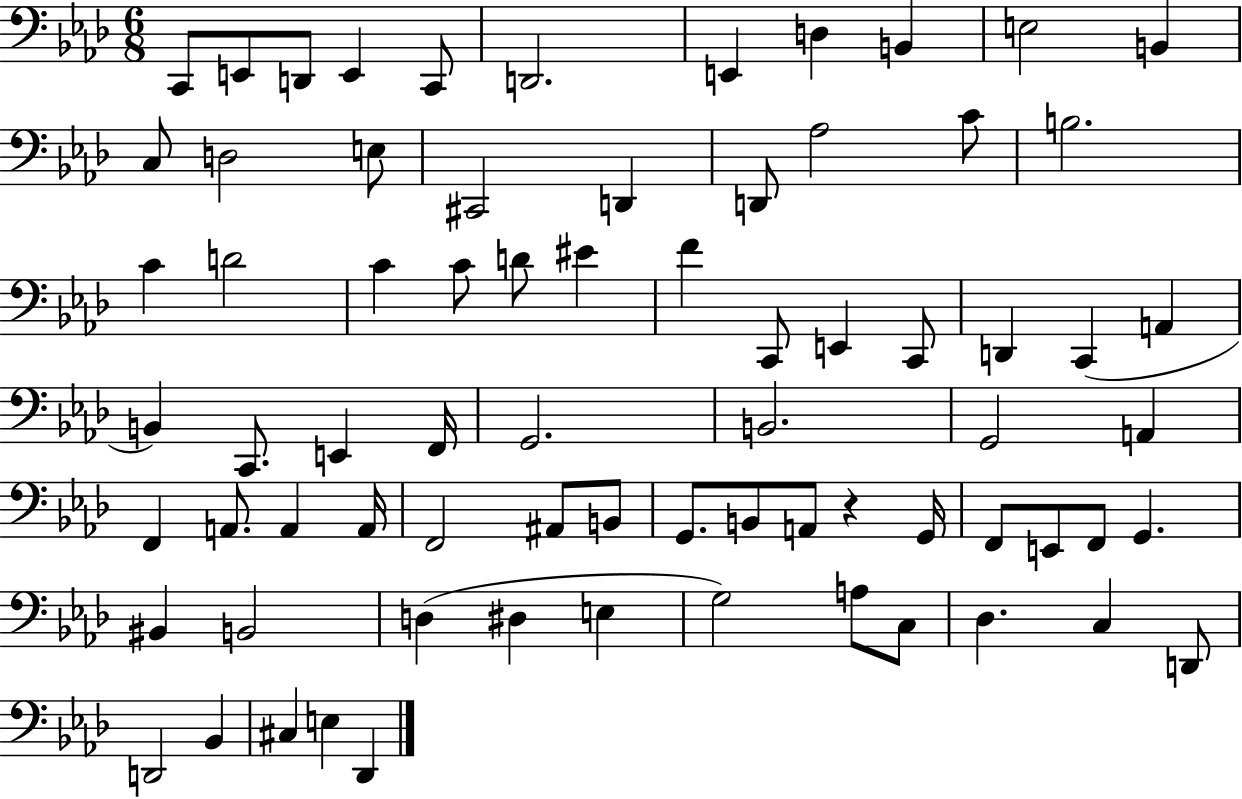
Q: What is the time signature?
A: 6/8